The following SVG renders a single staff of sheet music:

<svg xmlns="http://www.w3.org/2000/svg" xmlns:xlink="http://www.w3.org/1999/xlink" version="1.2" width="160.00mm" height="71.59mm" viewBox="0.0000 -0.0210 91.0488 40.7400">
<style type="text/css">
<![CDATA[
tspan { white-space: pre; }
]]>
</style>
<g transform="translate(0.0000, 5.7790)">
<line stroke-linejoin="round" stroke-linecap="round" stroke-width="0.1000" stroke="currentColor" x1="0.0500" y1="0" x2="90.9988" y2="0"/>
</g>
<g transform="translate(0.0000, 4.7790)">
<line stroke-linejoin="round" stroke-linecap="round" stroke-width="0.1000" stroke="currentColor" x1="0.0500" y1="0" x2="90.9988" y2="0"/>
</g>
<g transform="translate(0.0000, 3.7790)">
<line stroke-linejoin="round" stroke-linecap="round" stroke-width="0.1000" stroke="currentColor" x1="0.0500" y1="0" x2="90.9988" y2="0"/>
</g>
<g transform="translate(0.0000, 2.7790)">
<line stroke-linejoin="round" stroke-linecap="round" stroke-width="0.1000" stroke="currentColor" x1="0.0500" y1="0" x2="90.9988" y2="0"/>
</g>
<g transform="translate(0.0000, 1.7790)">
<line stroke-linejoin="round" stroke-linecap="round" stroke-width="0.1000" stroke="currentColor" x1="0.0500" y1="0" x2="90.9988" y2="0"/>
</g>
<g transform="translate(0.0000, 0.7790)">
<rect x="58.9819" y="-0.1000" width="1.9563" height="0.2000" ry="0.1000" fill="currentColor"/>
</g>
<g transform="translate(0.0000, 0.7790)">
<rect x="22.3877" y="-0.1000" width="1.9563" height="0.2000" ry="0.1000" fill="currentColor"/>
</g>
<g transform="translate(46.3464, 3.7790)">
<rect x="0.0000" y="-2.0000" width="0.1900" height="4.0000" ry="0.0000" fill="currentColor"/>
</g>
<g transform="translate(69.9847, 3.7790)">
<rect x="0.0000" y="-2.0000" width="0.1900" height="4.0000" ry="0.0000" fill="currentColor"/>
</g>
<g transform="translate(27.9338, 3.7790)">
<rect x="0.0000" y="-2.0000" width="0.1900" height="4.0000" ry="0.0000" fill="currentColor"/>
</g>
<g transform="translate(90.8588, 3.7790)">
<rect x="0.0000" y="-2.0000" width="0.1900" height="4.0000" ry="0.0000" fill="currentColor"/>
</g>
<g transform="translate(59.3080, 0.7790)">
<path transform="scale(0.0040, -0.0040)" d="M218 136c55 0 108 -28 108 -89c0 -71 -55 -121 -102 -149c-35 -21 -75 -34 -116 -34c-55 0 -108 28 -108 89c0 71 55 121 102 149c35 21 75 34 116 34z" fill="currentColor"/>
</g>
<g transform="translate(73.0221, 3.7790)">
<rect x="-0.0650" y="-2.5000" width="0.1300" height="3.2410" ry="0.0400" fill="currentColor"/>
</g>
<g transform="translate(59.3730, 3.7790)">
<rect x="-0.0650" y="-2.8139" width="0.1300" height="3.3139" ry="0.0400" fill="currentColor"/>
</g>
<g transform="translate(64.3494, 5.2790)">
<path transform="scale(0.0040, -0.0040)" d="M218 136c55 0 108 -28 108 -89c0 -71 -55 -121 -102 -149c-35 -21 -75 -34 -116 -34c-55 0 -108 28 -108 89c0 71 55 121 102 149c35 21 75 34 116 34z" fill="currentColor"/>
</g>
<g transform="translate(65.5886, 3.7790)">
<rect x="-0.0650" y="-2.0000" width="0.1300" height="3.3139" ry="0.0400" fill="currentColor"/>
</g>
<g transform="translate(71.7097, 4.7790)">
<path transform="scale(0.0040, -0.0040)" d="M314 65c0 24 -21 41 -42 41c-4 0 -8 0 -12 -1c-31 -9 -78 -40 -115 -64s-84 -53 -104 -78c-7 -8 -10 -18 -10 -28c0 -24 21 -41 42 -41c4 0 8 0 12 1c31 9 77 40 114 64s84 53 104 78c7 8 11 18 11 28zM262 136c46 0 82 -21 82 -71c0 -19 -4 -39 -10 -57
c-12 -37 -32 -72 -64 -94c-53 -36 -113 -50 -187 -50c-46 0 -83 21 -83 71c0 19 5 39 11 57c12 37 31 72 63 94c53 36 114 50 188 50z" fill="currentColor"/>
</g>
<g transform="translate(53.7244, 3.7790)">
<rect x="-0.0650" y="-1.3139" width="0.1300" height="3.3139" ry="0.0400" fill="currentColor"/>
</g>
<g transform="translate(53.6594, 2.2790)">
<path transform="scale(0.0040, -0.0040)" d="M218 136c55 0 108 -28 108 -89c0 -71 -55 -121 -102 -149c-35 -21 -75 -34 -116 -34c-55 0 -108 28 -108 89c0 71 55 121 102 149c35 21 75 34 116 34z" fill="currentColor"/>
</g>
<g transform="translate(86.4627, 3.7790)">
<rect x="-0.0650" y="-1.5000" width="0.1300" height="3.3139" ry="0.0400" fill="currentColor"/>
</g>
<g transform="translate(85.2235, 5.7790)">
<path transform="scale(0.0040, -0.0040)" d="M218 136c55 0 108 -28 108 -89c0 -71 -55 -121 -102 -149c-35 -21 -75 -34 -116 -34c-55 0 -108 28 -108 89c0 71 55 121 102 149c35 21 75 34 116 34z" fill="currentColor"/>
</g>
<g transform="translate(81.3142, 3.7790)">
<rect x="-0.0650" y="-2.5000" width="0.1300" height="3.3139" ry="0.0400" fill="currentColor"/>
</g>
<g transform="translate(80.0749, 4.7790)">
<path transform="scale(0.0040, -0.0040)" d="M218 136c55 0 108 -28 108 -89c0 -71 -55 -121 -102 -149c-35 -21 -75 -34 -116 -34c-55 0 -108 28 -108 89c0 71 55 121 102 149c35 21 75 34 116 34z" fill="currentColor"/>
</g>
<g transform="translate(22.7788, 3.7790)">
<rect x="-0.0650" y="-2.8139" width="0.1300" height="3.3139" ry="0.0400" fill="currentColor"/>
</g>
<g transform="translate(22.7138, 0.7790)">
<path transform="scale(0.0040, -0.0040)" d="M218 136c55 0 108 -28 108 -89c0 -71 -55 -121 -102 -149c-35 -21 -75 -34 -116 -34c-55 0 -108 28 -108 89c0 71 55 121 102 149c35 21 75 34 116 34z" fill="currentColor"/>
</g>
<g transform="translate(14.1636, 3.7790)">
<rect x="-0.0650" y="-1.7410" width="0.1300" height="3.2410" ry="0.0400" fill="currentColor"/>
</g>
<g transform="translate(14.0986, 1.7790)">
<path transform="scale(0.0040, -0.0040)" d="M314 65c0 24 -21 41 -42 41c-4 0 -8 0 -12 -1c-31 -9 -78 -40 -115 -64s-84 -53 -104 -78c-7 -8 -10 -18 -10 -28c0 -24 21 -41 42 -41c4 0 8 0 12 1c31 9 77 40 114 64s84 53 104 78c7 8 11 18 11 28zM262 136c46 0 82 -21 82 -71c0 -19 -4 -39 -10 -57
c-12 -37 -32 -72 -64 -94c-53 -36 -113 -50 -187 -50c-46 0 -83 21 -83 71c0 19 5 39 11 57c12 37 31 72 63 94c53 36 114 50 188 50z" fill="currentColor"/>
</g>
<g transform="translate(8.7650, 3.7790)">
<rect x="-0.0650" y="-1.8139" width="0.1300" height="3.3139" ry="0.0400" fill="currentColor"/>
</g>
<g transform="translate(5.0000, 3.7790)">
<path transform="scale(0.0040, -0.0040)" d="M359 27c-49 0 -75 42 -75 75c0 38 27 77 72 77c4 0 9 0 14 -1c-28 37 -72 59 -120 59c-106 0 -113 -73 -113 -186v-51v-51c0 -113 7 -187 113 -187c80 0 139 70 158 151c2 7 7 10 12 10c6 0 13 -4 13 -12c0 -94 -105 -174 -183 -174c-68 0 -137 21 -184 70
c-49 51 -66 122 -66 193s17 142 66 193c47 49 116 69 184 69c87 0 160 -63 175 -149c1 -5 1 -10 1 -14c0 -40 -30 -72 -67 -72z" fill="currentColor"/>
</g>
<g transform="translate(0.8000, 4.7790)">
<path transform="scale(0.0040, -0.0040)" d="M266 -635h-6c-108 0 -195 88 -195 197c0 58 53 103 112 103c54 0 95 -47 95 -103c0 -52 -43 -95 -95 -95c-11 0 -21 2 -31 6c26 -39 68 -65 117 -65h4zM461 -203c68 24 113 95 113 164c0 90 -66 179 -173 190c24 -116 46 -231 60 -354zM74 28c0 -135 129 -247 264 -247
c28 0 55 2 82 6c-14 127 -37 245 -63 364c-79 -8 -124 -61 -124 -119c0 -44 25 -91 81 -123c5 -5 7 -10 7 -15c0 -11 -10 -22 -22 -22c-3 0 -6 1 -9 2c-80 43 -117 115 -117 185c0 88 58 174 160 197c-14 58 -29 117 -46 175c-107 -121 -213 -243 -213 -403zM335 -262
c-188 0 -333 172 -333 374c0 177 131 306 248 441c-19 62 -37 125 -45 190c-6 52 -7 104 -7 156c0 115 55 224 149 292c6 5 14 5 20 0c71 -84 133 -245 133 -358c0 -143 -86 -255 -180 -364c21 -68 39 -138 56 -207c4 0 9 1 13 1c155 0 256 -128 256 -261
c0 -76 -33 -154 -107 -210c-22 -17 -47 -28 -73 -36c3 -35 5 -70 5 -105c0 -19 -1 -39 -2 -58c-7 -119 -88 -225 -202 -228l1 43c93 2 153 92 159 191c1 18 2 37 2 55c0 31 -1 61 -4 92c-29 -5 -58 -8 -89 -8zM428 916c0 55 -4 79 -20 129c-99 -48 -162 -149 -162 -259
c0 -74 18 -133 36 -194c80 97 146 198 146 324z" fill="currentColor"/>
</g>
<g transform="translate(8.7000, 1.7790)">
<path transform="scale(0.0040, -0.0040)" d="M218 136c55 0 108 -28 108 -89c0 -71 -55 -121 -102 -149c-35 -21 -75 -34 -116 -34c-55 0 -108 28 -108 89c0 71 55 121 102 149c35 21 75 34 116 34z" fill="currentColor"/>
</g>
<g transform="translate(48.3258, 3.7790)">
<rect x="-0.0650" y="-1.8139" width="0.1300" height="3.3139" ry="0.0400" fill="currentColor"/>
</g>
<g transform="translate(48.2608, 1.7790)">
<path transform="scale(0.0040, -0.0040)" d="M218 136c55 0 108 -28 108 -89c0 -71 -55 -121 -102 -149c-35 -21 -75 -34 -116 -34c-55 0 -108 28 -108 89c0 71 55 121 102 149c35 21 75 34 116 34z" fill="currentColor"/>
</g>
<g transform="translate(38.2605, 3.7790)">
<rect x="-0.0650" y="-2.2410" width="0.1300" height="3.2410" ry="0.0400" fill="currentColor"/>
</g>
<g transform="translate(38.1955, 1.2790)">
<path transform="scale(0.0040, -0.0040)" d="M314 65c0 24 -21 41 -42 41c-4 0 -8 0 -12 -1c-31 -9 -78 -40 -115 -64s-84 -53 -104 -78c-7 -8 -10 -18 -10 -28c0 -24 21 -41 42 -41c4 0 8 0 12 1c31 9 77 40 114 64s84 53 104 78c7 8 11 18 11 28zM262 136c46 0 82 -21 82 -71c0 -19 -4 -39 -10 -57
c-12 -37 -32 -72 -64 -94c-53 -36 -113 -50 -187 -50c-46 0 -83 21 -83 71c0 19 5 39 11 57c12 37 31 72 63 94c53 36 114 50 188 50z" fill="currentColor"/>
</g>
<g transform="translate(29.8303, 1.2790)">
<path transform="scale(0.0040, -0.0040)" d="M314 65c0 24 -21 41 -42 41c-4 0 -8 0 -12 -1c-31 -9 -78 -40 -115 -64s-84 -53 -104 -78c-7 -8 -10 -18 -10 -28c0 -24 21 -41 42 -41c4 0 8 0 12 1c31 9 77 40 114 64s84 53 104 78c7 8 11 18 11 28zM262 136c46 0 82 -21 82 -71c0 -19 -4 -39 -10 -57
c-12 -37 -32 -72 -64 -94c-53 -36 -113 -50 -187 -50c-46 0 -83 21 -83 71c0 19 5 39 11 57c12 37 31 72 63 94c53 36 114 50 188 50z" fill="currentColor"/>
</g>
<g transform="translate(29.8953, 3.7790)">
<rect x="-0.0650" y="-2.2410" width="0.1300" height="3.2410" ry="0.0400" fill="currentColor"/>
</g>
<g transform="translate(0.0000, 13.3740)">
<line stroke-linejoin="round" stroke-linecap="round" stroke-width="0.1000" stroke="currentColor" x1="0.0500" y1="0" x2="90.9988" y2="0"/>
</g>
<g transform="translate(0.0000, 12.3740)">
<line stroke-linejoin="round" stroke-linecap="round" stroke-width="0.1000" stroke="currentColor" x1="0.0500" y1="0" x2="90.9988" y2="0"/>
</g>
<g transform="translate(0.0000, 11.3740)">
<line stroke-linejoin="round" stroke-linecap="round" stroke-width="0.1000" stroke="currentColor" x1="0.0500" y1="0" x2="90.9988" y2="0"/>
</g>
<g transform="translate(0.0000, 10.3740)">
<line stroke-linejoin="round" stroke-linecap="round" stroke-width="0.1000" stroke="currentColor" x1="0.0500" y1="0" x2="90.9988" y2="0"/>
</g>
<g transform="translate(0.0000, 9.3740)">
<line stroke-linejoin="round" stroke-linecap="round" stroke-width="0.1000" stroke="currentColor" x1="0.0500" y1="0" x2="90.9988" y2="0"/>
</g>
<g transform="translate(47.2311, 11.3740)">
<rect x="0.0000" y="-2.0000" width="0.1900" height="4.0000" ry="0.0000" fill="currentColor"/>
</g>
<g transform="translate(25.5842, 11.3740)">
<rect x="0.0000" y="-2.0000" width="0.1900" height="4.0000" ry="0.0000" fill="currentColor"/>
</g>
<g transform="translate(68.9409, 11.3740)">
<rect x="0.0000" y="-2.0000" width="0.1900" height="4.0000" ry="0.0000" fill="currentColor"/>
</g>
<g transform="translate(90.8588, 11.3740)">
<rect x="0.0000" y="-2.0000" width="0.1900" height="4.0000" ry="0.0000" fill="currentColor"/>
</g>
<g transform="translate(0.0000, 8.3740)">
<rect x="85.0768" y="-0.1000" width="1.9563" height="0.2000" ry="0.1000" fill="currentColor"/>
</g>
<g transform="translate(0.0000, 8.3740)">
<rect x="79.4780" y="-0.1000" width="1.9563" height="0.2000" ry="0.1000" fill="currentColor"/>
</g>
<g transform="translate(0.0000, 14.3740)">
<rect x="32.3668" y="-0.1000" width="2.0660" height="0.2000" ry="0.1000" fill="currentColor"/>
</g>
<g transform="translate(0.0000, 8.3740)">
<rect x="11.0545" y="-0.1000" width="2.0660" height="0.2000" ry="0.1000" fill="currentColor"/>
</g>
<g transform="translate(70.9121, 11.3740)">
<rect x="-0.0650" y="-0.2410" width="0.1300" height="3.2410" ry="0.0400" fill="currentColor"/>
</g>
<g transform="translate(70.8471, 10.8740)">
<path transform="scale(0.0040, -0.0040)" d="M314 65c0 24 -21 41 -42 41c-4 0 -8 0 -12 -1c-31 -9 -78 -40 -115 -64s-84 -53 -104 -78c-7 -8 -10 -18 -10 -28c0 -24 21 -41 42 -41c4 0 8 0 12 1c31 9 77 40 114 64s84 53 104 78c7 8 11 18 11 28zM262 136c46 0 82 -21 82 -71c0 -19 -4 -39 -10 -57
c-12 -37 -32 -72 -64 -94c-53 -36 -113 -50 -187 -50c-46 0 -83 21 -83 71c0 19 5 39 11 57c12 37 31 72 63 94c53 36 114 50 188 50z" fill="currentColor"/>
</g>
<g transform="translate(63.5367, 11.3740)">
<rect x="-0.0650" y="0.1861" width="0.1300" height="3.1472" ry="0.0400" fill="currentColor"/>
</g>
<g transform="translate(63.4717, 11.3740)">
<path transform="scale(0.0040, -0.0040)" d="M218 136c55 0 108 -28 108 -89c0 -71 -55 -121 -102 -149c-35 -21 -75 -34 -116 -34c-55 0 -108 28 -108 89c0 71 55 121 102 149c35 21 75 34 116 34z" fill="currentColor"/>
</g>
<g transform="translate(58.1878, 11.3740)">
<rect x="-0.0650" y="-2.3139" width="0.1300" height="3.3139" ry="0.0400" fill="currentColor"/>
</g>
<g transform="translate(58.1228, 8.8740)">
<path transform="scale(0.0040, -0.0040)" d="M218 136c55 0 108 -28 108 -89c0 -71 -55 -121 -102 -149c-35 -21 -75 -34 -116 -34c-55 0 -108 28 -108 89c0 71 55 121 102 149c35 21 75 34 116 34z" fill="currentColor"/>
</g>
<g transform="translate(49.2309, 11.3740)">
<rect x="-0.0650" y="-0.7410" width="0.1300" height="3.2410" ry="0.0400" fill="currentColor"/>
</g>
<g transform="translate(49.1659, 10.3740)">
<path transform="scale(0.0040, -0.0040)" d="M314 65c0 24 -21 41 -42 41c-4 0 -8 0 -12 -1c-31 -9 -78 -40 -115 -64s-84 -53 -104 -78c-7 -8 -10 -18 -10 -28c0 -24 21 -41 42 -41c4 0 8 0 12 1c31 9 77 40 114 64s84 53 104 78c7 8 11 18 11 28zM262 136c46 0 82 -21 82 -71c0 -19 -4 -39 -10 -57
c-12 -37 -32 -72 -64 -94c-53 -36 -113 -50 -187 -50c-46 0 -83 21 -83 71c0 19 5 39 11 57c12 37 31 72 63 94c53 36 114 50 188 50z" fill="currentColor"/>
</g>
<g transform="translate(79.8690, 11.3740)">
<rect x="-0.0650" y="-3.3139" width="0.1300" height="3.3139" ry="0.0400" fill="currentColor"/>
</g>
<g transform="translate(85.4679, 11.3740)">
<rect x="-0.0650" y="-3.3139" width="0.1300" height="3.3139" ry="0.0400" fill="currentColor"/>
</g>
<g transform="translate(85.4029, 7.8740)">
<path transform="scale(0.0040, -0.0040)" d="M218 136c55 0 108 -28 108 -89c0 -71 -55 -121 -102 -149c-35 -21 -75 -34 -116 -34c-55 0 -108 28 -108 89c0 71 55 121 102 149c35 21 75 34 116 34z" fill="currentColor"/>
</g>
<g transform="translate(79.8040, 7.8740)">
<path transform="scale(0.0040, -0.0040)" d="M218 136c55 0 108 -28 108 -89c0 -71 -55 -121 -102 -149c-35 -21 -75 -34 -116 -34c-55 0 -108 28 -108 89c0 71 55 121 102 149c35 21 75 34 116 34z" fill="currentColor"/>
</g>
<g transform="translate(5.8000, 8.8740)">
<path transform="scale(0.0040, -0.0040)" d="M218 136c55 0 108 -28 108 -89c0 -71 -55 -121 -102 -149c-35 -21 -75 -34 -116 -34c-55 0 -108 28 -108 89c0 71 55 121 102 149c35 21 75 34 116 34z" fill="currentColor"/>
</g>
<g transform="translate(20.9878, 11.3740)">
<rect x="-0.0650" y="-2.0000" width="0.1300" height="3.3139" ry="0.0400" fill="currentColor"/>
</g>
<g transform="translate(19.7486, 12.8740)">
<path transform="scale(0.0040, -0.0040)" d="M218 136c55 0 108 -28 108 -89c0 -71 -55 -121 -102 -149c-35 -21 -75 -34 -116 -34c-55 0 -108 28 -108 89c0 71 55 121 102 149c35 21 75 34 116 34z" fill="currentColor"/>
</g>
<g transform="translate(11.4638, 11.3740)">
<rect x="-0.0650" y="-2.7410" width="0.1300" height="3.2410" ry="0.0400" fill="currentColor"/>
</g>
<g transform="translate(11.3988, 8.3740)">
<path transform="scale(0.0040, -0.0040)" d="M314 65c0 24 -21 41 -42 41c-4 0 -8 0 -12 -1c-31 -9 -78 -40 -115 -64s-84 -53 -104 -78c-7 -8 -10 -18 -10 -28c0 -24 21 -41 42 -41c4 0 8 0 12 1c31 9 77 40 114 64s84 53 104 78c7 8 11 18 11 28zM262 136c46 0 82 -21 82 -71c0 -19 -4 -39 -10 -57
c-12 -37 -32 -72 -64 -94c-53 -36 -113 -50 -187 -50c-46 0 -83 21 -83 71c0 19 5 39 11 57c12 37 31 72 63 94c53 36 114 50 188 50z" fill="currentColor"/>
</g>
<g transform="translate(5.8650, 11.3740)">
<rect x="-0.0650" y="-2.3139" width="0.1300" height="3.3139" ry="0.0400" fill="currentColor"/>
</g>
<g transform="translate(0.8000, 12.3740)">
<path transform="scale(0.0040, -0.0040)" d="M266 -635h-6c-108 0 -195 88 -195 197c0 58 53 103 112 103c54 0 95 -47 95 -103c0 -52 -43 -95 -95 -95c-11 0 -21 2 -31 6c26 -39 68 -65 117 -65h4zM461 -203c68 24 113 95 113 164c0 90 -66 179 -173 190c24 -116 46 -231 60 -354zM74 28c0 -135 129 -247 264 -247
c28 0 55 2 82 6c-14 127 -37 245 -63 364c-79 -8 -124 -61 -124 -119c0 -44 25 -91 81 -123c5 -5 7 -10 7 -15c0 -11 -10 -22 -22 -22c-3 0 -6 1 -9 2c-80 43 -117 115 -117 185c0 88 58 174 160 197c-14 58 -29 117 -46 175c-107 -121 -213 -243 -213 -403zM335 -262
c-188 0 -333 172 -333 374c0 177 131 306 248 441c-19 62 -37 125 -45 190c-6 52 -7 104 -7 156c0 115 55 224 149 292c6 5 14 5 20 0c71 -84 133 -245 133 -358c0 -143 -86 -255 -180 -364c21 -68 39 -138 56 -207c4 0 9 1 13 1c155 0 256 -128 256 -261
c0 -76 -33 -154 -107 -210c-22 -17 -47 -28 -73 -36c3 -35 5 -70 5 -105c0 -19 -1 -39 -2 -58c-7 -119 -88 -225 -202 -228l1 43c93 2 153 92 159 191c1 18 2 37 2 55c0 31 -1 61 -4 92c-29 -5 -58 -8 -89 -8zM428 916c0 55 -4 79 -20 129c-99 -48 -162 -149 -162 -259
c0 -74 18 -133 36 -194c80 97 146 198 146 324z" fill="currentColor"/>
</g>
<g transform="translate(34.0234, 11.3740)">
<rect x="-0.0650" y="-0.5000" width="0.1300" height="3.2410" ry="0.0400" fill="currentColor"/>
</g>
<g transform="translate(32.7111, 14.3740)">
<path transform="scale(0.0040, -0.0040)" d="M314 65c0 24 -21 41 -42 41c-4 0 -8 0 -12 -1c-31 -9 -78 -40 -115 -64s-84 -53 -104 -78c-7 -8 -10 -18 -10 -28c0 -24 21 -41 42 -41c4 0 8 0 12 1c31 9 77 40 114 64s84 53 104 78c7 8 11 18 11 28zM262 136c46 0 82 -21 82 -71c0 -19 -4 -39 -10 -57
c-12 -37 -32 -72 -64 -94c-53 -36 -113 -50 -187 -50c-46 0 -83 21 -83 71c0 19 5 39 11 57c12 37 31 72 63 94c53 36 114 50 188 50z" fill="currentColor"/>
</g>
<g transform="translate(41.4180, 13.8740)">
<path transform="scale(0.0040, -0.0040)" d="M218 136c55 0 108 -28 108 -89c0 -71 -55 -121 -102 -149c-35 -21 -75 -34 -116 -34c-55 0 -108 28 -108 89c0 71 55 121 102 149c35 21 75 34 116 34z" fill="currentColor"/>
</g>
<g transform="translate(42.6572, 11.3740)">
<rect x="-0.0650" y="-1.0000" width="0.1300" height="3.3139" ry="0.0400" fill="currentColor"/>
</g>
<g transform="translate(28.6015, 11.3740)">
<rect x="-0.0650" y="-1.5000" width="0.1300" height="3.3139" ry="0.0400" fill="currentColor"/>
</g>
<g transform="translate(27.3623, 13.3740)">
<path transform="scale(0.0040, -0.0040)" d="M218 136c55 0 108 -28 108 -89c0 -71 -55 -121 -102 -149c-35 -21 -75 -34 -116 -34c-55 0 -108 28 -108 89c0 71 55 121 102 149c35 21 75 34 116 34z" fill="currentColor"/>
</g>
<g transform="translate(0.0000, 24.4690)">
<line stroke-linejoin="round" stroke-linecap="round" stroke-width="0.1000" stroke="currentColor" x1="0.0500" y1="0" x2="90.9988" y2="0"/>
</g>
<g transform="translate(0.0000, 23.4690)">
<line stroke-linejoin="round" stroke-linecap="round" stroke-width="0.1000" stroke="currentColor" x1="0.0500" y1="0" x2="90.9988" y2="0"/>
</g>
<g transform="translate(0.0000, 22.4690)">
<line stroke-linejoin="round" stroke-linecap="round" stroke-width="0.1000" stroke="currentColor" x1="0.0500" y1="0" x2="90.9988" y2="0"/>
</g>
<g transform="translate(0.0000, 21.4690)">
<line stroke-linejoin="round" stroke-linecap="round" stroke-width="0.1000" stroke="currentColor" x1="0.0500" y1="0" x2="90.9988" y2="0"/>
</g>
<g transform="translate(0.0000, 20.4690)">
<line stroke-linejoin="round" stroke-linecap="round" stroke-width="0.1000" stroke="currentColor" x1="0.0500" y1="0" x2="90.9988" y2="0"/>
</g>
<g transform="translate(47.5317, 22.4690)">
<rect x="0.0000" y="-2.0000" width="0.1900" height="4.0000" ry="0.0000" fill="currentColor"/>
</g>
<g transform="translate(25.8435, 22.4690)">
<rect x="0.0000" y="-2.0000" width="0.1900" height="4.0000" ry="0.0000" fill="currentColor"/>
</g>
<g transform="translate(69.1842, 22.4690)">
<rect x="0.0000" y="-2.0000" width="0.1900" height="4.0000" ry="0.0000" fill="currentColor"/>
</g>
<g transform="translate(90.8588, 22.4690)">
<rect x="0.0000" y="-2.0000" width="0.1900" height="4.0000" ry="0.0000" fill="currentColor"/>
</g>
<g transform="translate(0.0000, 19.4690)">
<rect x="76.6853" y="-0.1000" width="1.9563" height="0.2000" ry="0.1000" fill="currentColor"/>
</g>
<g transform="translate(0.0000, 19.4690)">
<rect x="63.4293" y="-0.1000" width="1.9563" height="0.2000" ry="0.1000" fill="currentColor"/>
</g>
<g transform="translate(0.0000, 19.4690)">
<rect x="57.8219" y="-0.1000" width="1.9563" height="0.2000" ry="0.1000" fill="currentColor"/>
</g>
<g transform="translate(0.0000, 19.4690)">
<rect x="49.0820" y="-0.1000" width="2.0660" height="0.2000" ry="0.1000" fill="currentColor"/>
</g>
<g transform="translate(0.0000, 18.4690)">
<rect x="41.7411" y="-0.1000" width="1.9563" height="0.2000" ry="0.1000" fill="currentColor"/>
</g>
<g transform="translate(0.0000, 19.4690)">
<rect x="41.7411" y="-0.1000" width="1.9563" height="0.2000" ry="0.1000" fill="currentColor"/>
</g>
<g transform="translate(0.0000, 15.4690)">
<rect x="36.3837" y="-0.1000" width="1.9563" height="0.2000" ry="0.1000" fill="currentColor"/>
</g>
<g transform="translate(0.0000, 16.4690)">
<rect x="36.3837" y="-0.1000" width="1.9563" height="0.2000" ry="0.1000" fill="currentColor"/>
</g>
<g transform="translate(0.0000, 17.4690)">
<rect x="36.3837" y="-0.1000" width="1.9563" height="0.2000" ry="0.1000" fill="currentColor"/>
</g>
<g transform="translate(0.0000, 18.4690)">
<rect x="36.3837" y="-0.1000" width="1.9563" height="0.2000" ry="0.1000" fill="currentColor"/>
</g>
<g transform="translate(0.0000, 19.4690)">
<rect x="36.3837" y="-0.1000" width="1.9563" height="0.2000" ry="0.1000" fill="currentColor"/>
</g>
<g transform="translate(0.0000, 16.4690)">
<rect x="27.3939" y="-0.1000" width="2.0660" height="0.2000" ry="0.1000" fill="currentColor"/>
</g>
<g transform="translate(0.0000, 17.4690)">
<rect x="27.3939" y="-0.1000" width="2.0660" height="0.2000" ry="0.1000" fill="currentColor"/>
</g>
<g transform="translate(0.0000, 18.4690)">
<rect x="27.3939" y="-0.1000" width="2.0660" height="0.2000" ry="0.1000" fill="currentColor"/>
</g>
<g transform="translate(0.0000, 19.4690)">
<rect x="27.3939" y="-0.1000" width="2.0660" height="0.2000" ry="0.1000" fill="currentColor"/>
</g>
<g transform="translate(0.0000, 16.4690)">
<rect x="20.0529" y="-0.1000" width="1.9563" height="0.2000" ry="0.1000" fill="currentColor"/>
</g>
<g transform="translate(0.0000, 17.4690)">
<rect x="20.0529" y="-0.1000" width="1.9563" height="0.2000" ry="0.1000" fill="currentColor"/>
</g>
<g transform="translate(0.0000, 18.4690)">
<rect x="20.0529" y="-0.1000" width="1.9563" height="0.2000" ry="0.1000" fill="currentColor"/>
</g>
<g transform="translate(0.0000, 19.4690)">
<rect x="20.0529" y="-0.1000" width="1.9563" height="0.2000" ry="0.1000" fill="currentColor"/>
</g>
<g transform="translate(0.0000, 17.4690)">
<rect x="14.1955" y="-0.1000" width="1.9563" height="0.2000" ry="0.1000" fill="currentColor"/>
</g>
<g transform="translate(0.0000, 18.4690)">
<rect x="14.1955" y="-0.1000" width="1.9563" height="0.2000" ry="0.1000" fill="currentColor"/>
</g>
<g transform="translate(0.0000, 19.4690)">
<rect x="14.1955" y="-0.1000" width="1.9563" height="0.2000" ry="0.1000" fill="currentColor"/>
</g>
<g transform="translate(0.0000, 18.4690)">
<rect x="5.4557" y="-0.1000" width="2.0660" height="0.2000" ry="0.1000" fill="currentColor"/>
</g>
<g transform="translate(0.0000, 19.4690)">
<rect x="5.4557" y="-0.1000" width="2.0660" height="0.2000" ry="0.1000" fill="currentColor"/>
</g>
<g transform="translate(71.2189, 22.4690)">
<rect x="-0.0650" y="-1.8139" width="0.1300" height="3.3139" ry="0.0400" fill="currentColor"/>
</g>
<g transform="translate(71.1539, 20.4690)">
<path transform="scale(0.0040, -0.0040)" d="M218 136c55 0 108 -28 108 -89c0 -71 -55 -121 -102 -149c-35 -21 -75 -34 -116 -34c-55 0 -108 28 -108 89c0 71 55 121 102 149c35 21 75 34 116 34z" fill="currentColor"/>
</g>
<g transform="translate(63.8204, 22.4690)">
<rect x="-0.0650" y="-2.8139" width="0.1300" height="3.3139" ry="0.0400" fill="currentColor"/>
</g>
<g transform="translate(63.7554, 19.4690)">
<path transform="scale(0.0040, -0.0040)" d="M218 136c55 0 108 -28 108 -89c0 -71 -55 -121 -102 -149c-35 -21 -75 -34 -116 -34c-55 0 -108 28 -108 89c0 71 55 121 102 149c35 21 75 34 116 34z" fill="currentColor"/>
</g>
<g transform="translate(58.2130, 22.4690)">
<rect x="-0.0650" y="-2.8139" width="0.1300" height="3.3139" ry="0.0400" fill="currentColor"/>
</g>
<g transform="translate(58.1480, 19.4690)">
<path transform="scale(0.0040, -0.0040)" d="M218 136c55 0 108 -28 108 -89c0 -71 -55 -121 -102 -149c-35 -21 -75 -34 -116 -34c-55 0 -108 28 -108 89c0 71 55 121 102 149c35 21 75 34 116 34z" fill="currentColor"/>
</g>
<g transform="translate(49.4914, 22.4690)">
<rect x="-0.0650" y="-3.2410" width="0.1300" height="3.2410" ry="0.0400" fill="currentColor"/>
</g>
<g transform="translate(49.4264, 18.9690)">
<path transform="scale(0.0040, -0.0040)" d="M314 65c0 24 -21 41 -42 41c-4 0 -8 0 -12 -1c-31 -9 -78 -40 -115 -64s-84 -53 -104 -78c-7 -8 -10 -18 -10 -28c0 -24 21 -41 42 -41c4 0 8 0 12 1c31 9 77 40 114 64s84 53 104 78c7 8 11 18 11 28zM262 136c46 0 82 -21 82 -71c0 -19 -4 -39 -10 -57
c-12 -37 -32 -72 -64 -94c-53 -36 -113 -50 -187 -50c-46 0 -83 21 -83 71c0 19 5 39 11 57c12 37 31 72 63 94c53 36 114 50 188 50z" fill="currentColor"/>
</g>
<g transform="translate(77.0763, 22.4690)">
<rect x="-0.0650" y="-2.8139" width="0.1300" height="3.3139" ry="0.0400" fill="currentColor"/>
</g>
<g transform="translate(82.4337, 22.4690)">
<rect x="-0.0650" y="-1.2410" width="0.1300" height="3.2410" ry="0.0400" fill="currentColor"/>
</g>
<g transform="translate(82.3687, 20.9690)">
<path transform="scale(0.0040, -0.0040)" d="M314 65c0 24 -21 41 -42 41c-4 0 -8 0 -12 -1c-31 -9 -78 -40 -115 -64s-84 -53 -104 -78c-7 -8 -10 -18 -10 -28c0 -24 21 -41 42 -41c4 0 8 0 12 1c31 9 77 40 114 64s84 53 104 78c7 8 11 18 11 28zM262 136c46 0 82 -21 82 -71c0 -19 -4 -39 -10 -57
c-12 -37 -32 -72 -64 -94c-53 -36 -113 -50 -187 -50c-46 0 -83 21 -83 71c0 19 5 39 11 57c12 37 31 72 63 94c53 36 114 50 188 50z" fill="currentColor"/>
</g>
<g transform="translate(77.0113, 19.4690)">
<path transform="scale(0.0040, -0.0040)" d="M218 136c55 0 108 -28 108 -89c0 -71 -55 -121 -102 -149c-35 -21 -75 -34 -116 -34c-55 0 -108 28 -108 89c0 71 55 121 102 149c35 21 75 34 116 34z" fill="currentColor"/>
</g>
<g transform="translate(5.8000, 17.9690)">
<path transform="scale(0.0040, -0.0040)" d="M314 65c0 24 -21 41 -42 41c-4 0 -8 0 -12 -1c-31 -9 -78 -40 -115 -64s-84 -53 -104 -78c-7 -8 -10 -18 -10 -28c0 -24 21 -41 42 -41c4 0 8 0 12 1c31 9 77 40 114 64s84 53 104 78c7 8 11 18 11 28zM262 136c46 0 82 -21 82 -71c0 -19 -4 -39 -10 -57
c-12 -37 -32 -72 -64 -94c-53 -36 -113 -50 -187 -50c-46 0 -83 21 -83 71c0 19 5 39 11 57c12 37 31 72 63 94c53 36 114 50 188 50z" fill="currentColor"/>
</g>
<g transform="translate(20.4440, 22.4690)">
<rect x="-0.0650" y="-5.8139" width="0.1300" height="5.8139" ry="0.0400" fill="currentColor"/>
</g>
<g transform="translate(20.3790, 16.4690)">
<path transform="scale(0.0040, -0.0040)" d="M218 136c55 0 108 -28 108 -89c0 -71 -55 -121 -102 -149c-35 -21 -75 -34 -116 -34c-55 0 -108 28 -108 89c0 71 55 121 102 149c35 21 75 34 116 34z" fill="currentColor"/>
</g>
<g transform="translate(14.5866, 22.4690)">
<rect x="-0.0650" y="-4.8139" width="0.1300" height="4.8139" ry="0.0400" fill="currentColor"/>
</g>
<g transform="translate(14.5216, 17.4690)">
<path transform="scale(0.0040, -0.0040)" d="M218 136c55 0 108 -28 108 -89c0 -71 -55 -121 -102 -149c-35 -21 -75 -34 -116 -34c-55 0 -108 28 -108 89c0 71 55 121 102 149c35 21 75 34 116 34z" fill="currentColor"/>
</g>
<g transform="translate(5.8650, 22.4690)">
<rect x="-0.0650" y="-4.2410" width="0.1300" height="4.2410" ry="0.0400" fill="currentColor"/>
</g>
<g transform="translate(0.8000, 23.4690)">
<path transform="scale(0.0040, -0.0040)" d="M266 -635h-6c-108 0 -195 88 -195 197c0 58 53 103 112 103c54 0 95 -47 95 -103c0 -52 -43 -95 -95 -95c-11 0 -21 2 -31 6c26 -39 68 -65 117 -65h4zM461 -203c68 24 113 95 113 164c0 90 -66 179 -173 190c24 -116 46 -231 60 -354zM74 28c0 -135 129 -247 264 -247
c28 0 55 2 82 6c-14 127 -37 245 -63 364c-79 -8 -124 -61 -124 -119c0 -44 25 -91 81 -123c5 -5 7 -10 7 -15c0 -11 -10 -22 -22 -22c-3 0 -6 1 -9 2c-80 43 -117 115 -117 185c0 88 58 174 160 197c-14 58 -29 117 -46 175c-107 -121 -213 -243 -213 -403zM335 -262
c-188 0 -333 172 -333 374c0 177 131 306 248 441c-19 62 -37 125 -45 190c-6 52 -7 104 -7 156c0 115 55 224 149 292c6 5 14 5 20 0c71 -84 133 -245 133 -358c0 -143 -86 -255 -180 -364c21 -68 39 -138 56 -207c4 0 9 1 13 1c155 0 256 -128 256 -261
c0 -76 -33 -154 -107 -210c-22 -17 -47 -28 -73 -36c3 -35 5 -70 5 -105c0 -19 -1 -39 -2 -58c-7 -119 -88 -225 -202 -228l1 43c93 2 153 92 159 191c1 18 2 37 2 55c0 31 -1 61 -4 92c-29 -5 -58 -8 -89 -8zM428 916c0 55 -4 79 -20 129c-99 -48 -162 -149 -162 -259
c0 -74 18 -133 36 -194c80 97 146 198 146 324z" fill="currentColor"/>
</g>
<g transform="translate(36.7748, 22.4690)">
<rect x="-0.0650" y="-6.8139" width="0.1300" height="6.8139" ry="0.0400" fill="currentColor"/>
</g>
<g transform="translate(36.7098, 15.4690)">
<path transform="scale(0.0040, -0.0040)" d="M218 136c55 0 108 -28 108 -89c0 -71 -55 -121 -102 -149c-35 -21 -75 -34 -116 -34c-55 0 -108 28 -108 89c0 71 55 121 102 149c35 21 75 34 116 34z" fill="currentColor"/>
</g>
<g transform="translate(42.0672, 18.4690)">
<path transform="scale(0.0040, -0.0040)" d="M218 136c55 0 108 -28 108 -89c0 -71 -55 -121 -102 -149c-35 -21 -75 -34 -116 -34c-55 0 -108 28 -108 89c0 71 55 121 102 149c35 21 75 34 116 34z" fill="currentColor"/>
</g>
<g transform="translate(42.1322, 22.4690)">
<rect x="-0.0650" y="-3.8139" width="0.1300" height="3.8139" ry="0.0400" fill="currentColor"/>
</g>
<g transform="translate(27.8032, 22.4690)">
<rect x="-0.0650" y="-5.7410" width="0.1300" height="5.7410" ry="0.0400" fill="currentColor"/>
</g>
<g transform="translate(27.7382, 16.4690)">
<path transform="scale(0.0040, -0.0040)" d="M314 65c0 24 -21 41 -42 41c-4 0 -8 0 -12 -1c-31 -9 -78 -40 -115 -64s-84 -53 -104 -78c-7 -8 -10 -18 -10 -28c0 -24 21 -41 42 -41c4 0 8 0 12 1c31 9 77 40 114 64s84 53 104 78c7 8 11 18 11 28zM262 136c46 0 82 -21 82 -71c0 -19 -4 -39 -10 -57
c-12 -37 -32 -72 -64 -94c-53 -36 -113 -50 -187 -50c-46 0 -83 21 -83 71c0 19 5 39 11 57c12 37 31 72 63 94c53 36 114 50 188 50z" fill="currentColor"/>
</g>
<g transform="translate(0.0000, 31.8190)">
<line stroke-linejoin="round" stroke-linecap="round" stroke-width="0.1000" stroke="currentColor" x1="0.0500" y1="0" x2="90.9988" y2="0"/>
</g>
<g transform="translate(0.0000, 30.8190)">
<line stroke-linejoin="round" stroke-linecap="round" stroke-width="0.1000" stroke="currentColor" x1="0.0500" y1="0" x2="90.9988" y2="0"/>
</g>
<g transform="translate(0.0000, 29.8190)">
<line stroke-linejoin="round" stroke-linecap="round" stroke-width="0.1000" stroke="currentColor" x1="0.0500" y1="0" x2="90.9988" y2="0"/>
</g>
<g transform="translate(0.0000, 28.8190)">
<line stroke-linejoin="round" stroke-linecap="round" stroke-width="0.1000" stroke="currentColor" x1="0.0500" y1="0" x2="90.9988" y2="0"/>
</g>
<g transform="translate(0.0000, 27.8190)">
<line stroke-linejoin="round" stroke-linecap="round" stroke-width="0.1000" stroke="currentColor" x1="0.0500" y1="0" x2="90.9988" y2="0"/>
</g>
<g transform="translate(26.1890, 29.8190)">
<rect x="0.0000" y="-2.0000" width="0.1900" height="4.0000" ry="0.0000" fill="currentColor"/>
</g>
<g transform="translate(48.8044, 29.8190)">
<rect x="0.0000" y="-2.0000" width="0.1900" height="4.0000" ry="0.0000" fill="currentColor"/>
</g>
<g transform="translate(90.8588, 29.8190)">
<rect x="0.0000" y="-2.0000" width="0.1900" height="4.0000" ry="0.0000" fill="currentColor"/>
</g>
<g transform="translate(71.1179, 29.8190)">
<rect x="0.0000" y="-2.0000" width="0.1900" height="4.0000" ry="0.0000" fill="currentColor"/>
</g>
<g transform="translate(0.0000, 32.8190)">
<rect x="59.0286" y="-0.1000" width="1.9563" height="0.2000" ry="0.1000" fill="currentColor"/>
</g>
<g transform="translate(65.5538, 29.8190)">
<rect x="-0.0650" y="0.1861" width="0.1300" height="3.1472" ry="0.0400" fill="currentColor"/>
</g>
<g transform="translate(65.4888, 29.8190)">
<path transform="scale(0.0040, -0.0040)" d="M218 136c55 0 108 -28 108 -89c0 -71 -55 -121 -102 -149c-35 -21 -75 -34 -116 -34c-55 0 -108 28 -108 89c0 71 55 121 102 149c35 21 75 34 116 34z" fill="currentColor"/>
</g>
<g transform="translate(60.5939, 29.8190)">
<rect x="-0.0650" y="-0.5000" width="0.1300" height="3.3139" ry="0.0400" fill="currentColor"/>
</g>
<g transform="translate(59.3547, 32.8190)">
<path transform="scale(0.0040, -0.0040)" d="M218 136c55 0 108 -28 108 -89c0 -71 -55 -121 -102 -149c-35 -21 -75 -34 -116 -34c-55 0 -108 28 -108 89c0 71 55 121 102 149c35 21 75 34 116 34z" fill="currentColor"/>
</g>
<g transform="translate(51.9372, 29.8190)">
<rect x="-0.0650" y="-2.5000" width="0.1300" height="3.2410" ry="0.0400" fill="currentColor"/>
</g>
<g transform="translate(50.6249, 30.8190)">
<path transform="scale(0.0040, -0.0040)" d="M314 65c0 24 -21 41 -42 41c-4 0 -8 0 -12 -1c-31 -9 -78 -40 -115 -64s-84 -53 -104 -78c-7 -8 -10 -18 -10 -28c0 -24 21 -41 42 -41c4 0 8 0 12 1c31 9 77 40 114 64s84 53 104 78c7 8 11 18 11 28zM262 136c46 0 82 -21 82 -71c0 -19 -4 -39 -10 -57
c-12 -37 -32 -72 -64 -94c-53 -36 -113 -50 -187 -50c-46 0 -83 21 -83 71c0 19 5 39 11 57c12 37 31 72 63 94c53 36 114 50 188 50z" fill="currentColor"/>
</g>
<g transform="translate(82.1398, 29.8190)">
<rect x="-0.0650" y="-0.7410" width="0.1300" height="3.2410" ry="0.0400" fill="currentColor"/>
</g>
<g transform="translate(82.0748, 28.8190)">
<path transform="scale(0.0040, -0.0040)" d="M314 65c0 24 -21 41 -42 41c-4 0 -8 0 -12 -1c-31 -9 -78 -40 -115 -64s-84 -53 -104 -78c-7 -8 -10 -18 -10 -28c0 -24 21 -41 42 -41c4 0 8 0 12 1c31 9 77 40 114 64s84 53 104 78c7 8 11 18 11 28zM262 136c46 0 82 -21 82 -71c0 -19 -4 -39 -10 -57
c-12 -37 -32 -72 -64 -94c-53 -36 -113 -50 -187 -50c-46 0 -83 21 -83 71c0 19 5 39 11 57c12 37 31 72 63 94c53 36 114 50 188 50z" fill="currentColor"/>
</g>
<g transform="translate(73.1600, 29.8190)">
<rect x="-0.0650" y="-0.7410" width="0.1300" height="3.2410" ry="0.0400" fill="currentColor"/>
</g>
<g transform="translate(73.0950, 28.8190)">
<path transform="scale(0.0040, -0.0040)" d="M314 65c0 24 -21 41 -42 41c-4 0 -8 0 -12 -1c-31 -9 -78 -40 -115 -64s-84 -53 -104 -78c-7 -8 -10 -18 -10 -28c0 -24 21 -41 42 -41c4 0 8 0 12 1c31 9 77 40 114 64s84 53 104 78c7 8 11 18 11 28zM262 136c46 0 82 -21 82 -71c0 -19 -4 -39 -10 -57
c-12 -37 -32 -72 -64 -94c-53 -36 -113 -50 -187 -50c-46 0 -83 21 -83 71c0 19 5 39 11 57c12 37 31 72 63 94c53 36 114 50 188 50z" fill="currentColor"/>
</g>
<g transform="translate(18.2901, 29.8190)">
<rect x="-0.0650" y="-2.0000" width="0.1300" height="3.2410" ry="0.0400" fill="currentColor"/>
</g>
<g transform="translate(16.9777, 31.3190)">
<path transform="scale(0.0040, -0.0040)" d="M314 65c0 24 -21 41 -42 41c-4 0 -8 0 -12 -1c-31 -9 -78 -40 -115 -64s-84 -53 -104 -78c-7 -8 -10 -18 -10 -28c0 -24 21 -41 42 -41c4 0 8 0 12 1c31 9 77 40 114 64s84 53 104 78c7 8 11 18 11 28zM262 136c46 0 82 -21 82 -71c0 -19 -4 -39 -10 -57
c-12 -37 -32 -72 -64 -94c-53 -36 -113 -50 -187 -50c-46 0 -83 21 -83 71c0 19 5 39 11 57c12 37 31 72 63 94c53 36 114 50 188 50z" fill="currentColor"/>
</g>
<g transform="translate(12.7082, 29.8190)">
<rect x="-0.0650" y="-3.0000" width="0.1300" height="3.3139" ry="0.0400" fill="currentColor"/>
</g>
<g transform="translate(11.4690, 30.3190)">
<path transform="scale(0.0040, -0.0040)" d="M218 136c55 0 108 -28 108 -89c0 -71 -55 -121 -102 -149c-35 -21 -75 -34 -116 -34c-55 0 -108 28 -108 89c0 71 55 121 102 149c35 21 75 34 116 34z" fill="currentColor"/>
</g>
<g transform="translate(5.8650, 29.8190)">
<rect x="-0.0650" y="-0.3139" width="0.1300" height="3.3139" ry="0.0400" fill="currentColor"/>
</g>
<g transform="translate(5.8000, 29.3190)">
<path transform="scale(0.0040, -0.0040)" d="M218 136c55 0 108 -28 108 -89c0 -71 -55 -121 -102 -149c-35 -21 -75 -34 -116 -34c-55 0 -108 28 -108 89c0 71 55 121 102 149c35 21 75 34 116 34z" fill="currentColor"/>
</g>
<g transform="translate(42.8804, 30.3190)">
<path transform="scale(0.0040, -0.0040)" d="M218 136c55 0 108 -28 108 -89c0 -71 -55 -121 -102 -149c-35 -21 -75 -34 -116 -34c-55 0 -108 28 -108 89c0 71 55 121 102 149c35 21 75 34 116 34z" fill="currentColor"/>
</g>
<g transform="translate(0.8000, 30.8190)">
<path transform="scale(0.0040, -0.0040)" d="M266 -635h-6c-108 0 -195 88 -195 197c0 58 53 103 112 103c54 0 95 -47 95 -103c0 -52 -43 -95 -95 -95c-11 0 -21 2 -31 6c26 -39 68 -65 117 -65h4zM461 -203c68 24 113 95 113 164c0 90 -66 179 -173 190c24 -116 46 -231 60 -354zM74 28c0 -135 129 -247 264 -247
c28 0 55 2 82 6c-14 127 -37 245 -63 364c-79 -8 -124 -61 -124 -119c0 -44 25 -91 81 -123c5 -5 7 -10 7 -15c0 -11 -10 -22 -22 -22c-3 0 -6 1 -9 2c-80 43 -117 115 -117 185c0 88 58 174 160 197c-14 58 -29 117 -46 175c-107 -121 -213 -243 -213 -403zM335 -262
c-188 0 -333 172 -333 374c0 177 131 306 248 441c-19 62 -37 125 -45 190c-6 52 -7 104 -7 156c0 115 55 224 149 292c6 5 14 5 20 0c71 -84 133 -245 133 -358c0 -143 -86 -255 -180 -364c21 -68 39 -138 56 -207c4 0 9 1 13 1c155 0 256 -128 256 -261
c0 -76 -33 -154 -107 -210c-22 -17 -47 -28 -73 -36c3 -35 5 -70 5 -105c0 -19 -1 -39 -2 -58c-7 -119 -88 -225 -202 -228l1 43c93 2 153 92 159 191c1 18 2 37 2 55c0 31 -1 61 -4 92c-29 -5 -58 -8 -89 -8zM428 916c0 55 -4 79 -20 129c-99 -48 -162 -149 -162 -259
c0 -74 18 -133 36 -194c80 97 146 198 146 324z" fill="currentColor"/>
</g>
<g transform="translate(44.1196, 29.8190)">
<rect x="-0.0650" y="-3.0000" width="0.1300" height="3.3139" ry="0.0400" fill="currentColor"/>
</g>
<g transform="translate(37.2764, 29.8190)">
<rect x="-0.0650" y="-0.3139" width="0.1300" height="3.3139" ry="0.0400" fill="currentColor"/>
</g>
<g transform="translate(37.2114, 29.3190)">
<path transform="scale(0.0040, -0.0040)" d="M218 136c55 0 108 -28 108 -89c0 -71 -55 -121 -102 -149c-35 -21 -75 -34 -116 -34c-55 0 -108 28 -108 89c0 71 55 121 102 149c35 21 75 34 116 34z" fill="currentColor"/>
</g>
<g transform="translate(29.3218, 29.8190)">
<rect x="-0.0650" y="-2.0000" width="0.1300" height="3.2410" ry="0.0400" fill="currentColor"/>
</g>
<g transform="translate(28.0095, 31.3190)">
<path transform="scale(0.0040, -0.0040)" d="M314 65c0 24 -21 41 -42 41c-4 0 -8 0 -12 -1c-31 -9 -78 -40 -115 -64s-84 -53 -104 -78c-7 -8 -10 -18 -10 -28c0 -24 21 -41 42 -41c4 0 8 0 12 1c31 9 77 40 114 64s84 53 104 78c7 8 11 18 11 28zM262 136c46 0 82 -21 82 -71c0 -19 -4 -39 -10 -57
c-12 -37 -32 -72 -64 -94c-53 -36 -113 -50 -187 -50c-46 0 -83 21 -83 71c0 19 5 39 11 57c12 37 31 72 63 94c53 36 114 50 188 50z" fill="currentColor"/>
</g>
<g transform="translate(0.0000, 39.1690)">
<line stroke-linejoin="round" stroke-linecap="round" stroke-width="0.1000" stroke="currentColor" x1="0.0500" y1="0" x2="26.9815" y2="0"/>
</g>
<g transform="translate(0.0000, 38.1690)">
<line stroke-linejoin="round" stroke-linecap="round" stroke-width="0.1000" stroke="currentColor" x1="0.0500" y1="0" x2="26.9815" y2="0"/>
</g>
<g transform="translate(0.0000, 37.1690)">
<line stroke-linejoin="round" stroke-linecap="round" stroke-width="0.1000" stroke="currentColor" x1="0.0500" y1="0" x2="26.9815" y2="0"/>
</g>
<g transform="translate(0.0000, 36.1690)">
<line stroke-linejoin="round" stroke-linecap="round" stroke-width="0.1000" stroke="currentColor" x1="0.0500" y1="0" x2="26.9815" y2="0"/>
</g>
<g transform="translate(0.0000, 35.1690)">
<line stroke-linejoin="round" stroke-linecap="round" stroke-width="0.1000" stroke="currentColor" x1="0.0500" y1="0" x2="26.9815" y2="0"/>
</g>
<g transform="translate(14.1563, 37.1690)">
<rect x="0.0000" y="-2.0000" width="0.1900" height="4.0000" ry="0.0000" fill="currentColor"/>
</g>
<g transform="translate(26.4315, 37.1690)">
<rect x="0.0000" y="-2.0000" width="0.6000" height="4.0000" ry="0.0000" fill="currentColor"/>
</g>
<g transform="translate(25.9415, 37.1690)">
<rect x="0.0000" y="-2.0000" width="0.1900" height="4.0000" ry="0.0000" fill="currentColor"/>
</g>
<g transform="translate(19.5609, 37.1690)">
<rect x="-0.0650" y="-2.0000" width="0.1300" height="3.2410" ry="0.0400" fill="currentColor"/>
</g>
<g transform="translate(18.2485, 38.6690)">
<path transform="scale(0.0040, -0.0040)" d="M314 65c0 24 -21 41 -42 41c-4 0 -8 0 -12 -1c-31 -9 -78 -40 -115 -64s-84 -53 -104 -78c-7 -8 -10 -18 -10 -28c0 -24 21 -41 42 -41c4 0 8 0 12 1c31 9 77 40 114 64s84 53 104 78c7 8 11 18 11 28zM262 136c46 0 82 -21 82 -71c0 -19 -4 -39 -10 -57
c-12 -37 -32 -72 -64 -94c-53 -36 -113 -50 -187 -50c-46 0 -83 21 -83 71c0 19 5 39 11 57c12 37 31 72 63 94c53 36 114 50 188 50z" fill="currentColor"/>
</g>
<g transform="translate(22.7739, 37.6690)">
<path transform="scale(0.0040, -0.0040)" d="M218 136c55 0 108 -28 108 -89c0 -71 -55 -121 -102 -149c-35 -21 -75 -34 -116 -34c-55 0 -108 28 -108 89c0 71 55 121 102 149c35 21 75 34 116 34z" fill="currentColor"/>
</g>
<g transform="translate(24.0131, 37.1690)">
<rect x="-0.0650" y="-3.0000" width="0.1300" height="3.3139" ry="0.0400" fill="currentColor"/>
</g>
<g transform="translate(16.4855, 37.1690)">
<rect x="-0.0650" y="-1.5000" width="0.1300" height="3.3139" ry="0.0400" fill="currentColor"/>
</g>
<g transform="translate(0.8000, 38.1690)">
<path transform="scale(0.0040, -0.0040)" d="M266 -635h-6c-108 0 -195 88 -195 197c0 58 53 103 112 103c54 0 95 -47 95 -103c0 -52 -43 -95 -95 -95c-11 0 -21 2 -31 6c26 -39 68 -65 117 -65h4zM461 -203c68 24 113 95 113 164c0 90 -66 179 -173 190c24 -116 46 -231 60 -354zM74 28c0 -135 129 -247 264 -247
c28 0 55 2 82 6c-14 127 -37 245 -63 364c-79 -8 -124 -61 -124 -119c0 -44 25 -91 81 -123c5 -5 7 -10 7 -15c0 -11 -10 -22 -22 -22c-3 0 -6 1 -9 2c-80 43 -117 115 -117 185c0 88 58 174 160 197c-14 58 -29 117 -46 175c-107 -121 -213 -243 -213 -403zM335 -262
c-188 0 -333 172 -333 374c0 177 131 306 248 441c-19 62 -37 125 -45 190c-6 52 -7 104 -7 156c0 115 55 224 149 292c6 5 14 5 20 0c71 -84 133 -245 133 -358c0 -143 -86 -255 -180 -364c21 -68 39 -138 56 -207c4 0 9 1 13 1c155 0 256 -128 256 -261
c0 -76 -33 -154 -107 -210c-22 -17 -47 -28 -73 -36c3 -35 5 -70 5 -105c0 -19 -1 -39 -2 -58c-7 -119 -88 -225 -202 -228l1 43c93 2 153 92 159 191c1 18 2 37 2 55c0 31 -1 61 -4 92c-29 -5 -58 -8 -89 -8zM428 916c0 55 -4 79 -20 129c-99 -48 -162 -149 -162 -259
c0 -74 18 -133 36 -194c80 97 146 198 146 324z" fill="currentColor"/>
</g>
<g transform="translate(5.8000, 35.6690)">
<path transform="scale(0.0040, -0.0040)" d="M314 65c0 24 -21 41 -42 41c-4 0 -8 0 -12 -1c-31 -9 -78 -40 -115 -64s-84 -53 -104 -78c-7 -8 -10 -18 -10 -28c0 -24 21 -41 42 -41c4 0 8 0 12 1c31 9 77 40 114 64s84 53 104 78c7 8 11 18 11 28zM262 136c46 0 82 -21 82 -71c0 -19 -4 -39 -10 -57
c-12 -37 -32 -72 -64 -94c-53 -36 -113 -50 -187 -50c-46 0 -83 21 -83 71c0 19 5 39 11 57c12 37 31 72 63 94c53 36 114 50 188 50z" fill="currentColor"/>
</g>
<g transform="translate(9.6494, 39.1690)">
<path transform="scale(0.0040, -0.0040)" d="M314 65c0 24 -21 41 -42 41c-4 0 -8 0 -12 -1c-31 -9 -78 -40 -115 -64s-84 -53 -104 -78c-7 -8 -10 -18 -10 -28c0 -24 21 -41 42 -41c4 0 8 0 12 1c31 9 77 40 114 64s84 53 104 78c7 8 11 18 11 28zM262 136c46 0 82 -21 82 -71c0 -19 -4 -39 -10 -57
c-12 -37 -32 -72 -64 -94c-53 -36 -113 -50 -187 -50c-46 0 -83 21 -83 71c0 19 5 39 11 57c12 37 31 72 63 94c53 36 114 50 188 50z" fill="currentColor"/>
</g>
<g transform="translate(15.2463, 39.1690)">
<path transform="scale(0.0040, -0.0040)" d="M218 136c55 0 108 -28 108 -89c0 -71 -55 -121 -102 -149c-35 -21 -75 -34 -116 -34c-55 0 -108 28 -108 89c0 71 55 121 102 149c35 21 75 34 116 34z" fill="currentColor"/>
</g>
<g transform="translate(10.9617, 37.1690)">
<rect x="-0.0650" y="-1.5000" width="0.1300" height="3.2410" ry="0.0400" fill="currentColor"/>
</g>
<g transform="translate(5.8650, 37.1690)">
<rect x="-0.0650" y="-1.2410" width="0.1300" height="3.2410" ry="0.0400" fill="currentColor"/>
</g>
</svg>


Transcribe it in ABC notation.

X:1
T:
M:C
L:1/8
K:C
f2 f4 a2 | g4 g4 | f2 e2 a2 F2 | G4 G2 E2 |
g2 a4 F2 | E2 C4 D2 | d4 g2 B2 | c4 b2 b2 |
d'4 e'2 g'2 | g'4 b'2 c'2 | b4 a2 a2 | f2 a2 e4 |
c2 A2 F4 | F4 c2 A2 | G4 C2 B2 | d4 d4 |
e4 E4 | E2 F4 A2 |]